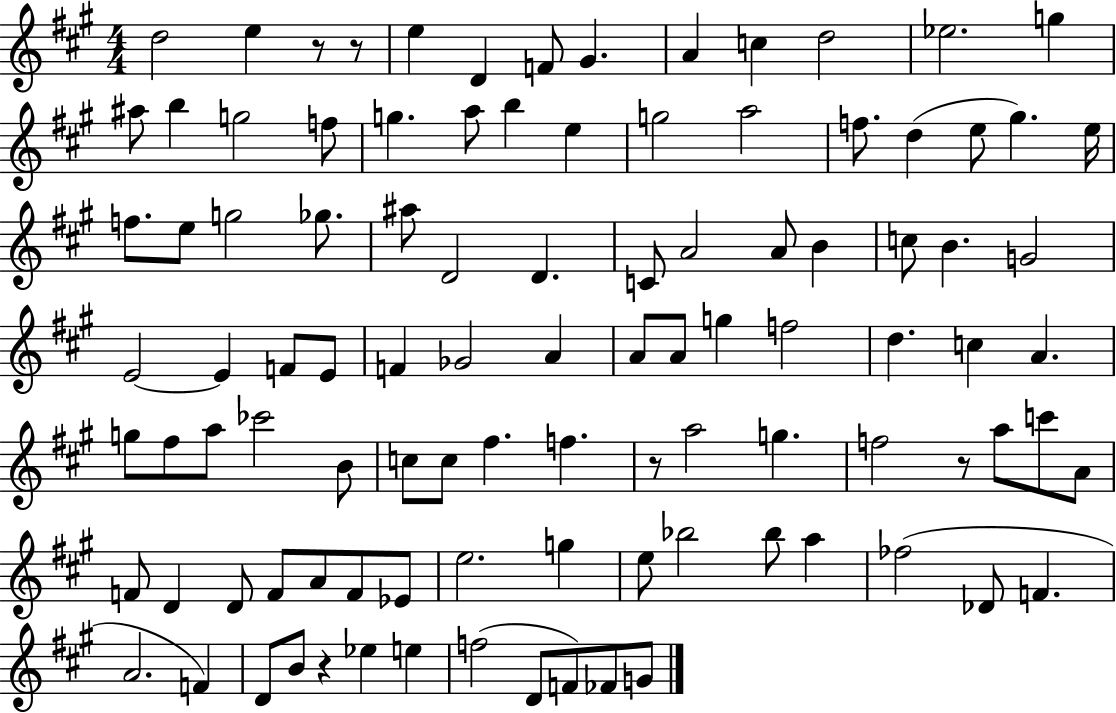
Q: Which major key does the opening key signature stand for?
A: A major